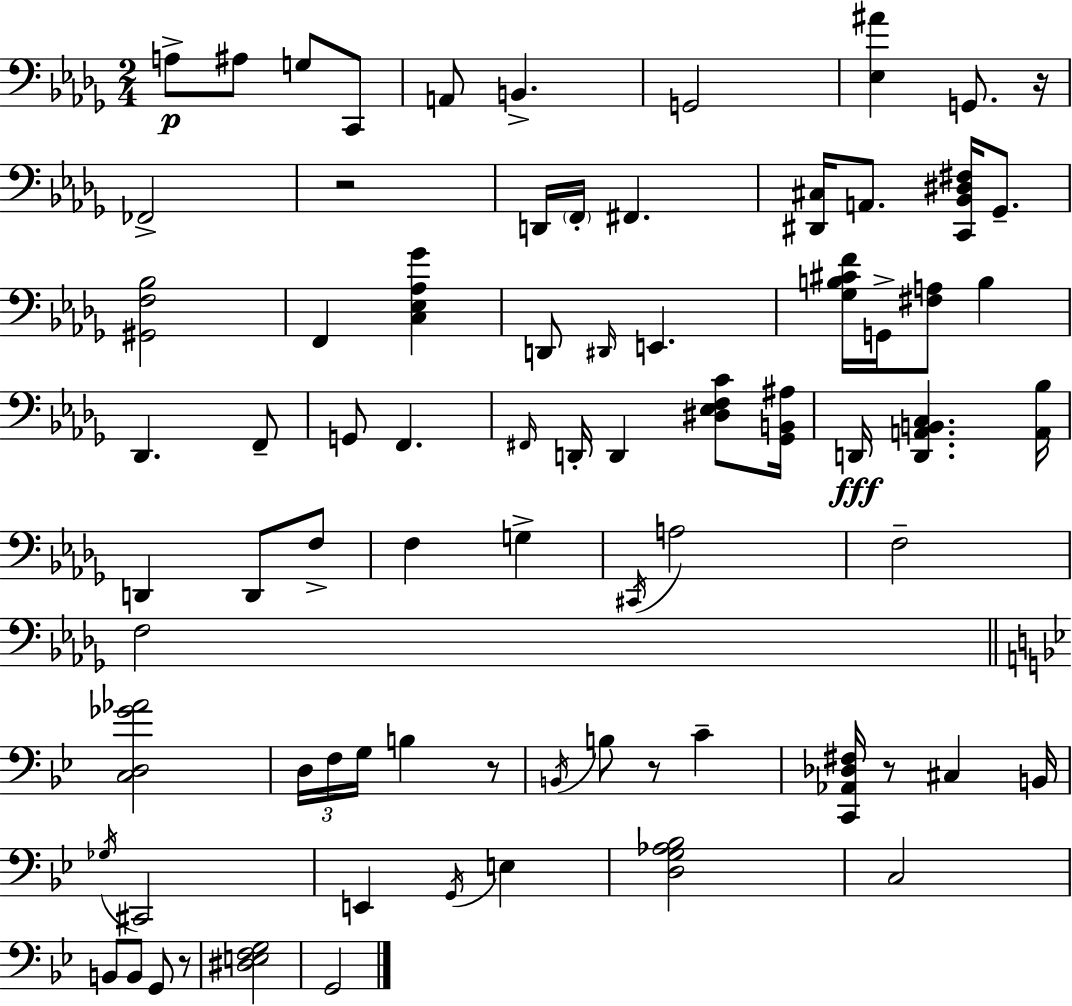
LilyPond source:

{
  \clef bass
  \numericTimeSignature
  \time 2/4
  \key bes \minor
  a8->\p ais8 g8 c,8 | a,8 b,4.-> | g,2 | <ees ais'>4 g,8. r16 | \break fes,2-> | r2 | d,16 \parenthesize f,16-. fis,4. | <dis, cis>16 a,8. <c, bes, dis fis>16 ges,8.-- | \break <gis, f bes>2 | f,4 <c ees aes ges'>4 | d,8 \grace { dis,16 } e,4. | <ges b cis' f'>16 g,16-> <fis a>8 b4 | \break des,4. f,8-- | g,8 f,4. | \grace { fis,16 } d,16-. d,4 <dis ees f c'>8 <ges, b, ais>16 | d,16\fff <d, a, b, c>4. <a, bes>16 | \break d,4 d,8 f8-> | f4 g4-> | \acciaccatura { cis,16 } a2 | f2-- | \break f2 | \bar "||" \break \key g \minor <c d ges' aes'>2 | \tuplet 3/2 { d16 f16 g16 } b4 r8 | \acciaccatura { b,16 } b8 r8 c'4-- | <c, aes, des fis>16 r8 cis4 b,16 | \break \acciaccatura { ges16 } cis,2 | e,4 \acciaccatura { g,16 } e4 | <d g aes bes>2 | c2 | \break b,8 b,8 g,8 r8 | <dis e f g>2 | g,2 | \bar "|."
}